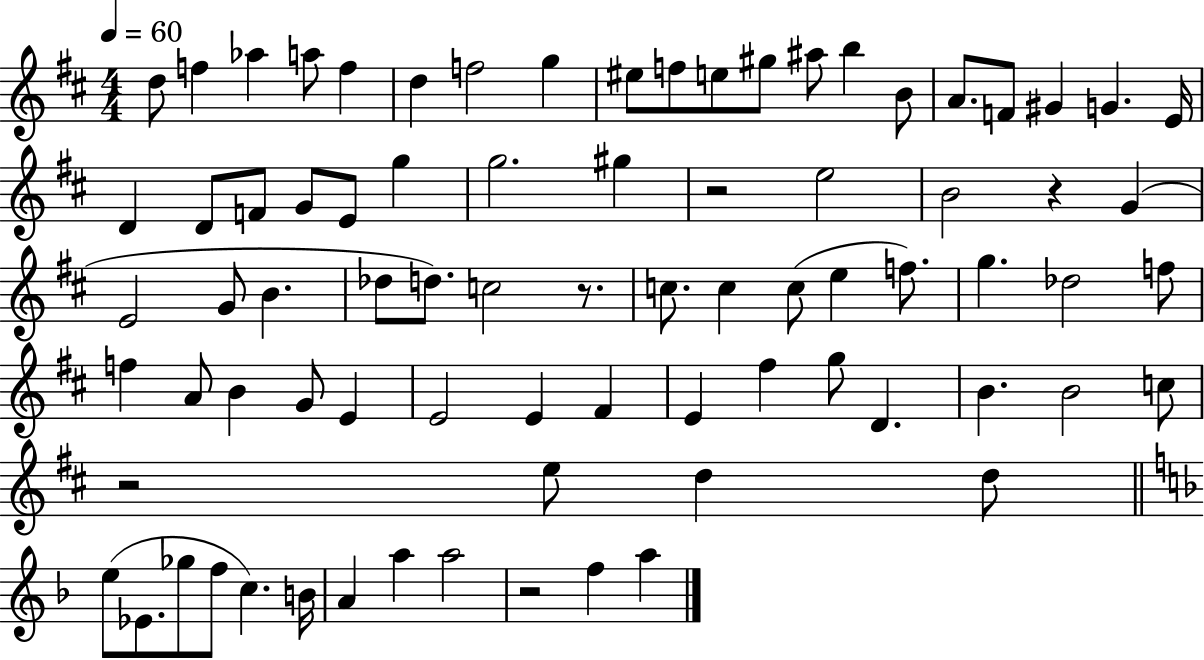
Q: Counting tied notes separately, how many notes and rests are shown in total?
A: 79